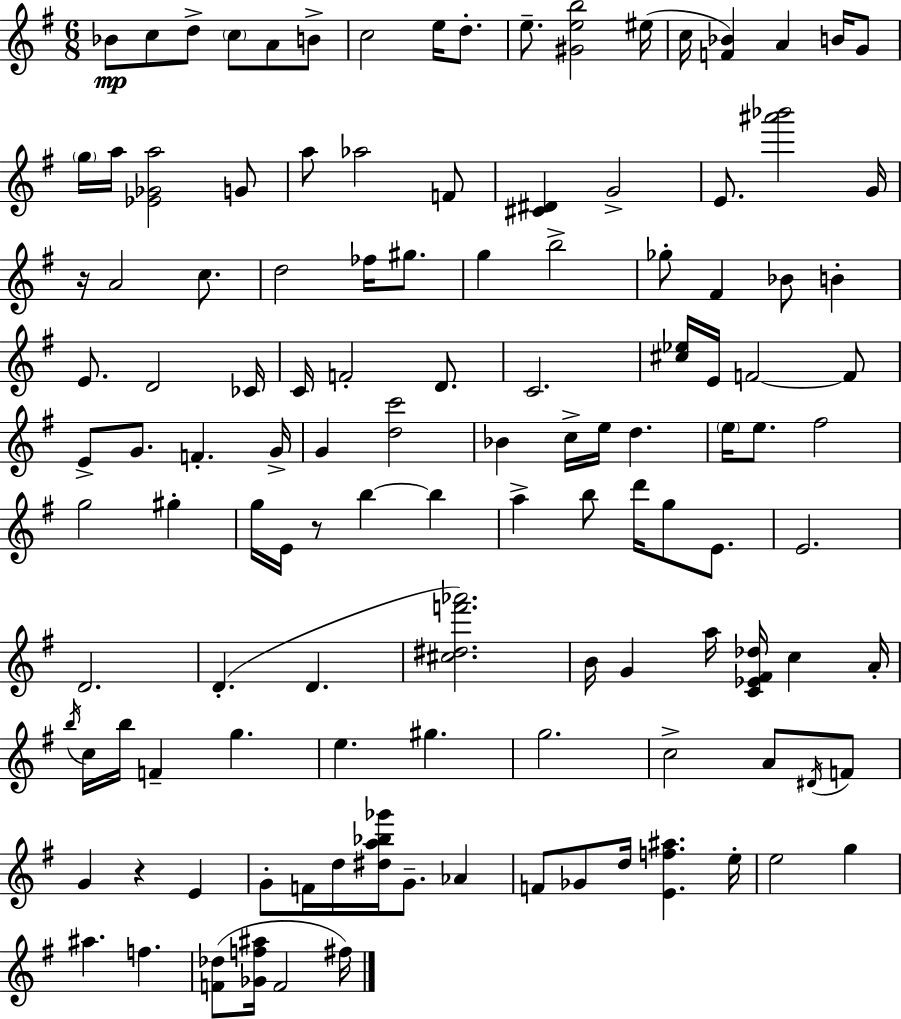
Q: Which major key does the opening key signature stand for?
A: G major